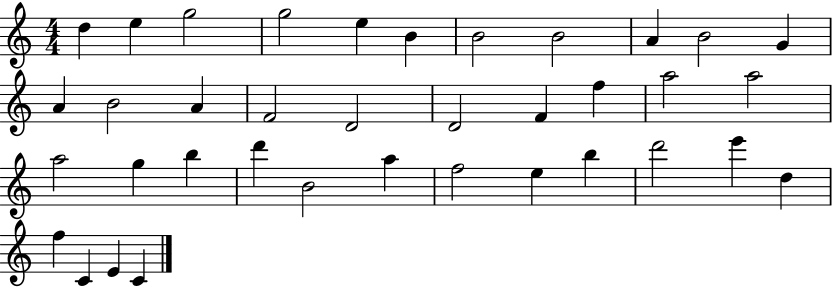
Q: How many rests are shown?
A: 0